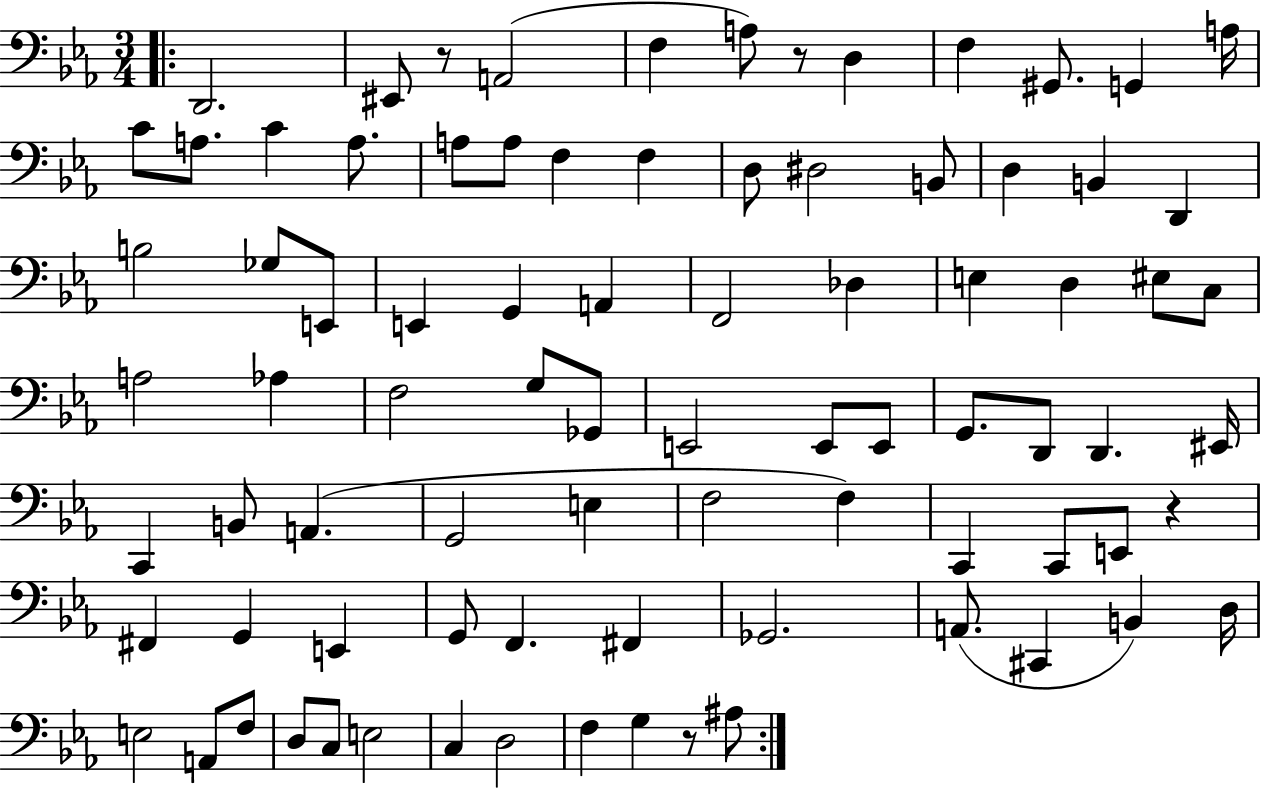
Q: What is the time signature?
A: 3/4